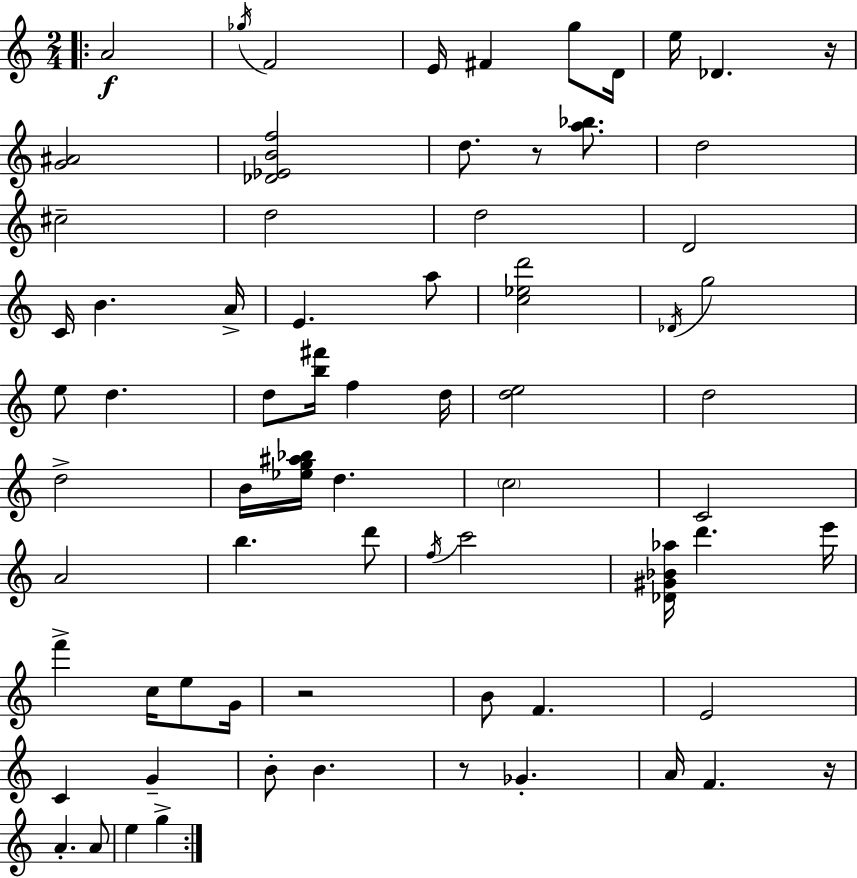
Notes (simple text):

A4/h {Gb5/s} F4/h E4/s F#4/q G5/e D4/s E5/s Db4/q. R/s [G4,A#4]/h [Db4,Eb4,B4,F5]/h D5/e. R/e [A5,Bb5]/e. D5/h C#5/h D5/h D5/h D4/h C4/s B4/q. A4/s E4/q. A5/e [C5,Eb5,D6]/h {Db4/s} G5/h E5/e D5/q. D5/e [B5,F#6]/s F5/q D5/s [D5,E5]/h D5/h D5/h B4/s [Eb5,G5,A#5,Bb5]/s D5/q. C5/h C4/h A4/h B5/q. D6/e {F5/s} C6/h [Db4,G#4,Bb4,Ab5]/s D6/q. E6/s F6/q C5/s E5/e G4/s R/h B4/e F4/q. E4/h C4/q G4/q B4/e B4/q. R/e Gb4/q. A4/s F4/q. R/s A4/q. A4/e E5/q G5/q